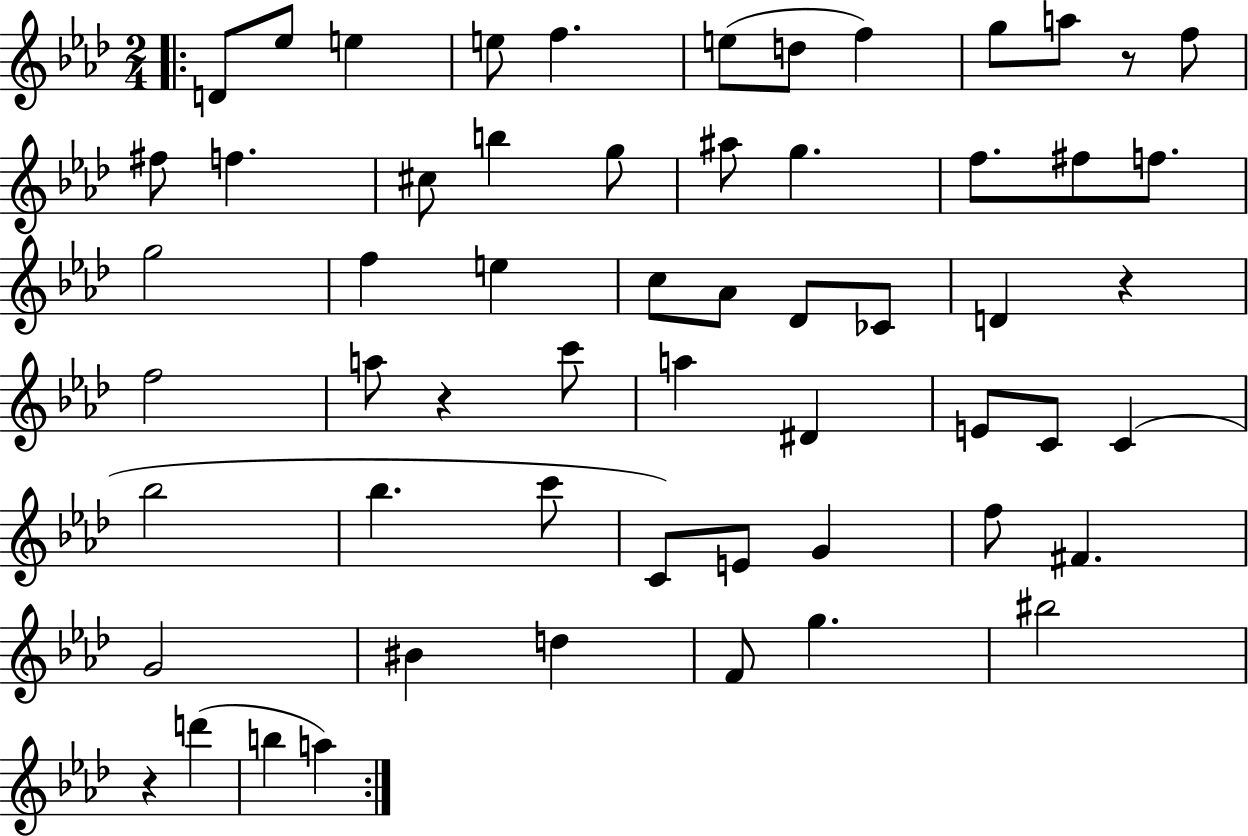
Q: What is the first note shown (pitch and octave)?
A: D4